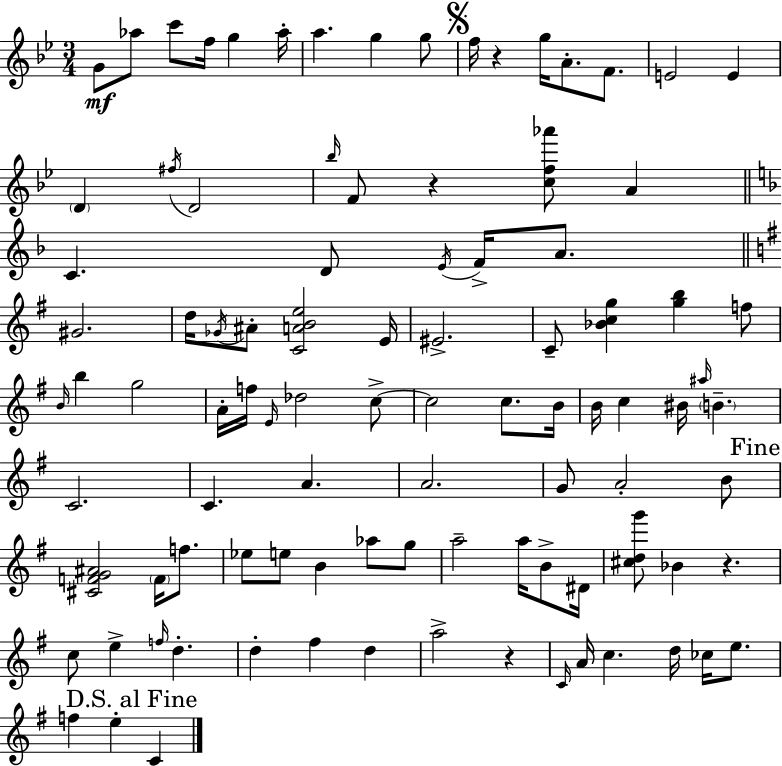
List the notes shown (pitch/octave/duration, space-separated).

G4/e Ab5/e C6/e F5/s G5/q Ab5/s A5/q. G5/q G5/e F5/s R/q G5/s A4/e. F4/e. E4/h E4/q D4/q {F#5/s} D4/h {Bb5/s} F4/e R/q [C5,F5,Ab6]/e A4/q C4/q. D4/e {E4/s} F4/s A4/e. G#4/h. D5/s {Gb4/s} A#4/e [C4,A4,B4,E5]/h E4/s E#4/h. C4/e [Bb4,C5,G5]/q [G5,B5]/q F5/e {B4/s} B5/q G5/h A4/s F5/s {E4/s} Db5/h C5/e C5/h C5/e. B4/s B4/s C5/q B#4/s {A#5/s} B4/q. C4/h. C4/q. A4/q. A4/h. G4/e A4/h B4/e [C#4,F4,G4,A#4]/h F4/s F5/e. Eb5/e E5/e B4/q Ab5/e G5/e A5/h A5/s B4/e D#4/s [C#5,D5,G6]/e Bb4/q R/q. C5/e E5/q {F5/s} D5/q. D5/q F#5/q D5/q A5/h R/q {C4/s} A4/s C5/q. D5/s Cb5/s E5/e. F5/q E5/q C4/q